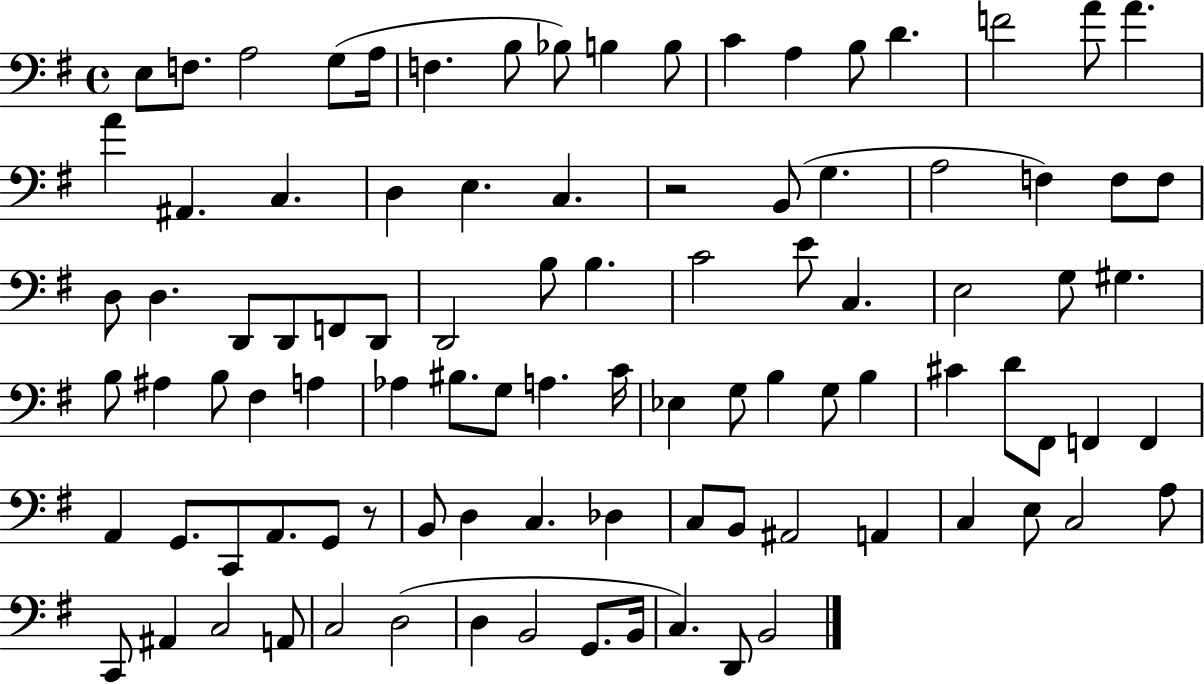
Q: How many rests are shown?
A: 2